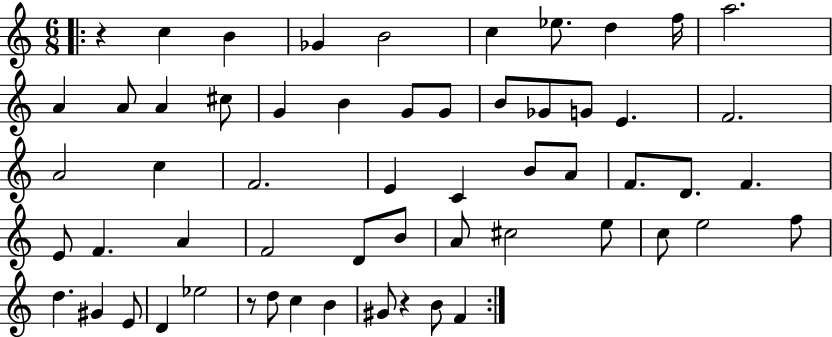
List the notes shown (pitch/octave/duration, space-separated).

R/q C5/q B4/q Gb4/q B4/h C5/q Eb5/e. D5/q F5/s A5/h. A4/q A4/e A4/q C#5/e G4/q B4/q G4/e G4/e B4/e Gb4/e G4/e E4/q. F4/h. A4/h C5/q F4/h. E4/q C4/q B4/e A4/e F4/e. D4/e. F4/q. E4/e F4/q. A4/q F4/h D4/e B4/e A4/e C#5/h E5/e C5/e E5/h F5/e D5/q. G#4/q E4/e D4/q Eb5/h R/e D5/e C5/q B4/q G#4/e R/q B4/e F4/q